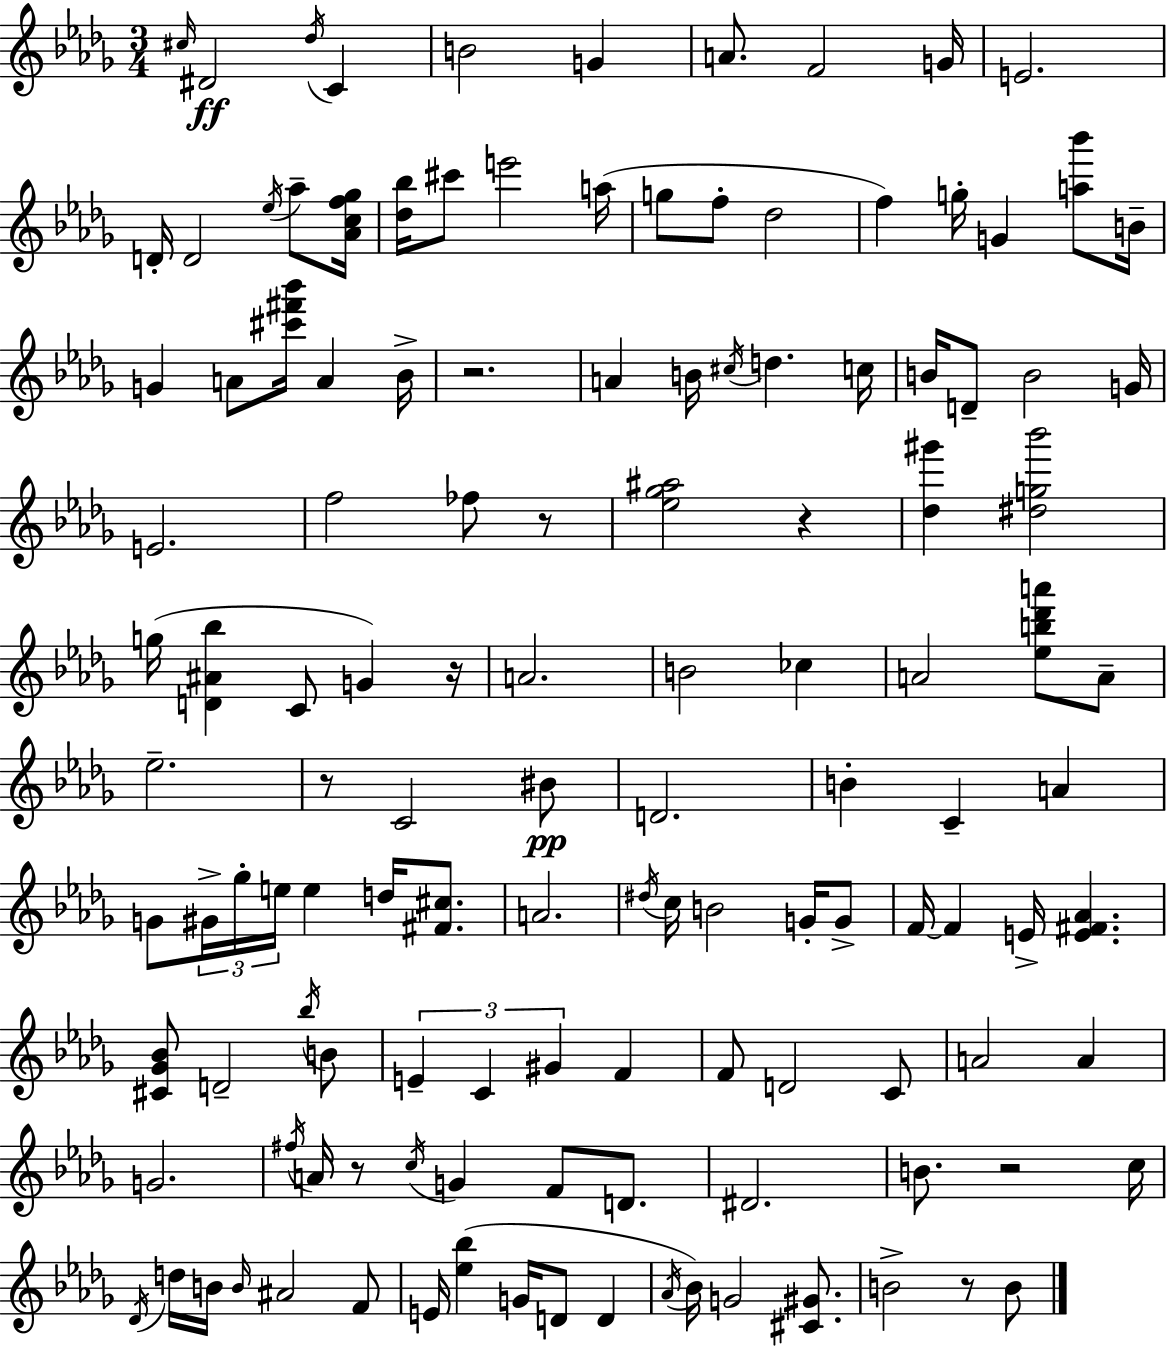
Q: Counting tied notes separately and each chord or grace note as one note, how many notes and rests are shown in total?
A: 129